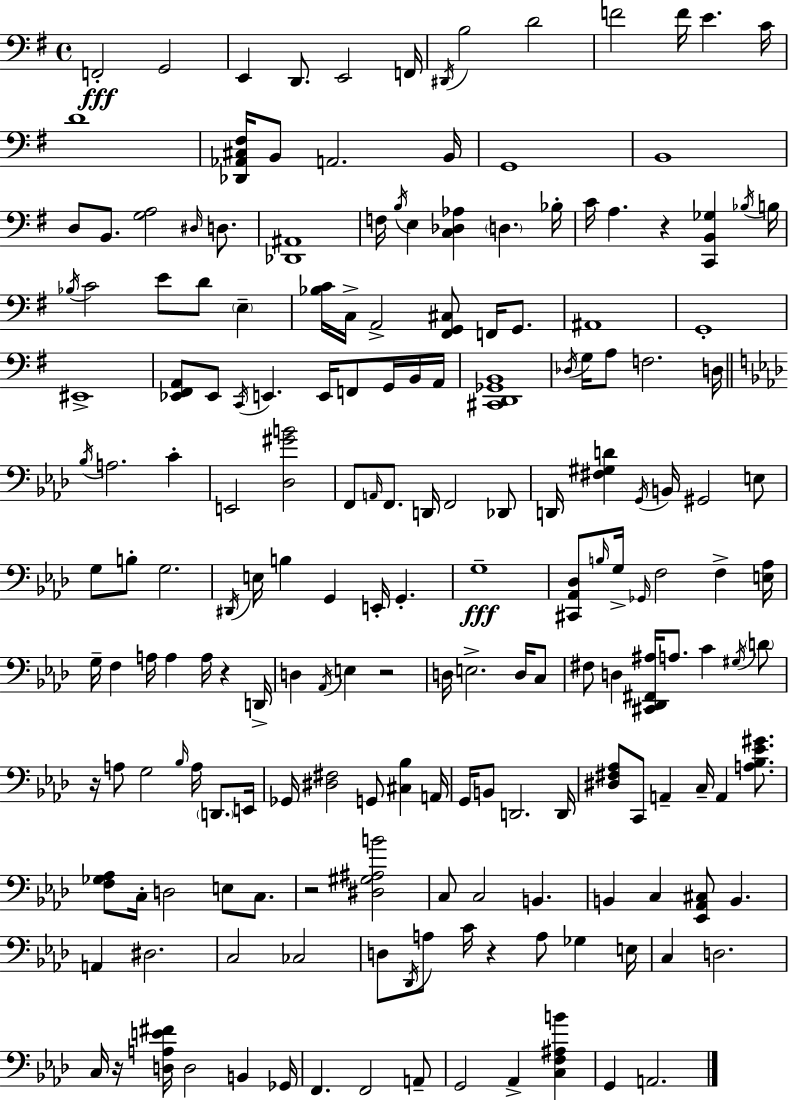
X:1
T:
M:C
L:1/8
K:Em clef=bass
!fff!.=F,,4 G,,4 | E,,2 D,,3/2 E,,4 =F,,/2 | {/^D,,/2} B,4 =D4 | =F4 =F/2 E3 C/2 |
D8 | [_D,,_A,,^C,F,]/2 B,, =A,,6 B,,/2 | G,,8 | B,,8 |
D, B,,3/2 [G,A,]4 {^D,/2} =D,3/2 | [_D,,^A,,]8 | =F,/2 {/B,/2} E,2 [C,_D,_A,]2 =D,3 ._B,/2 | C/2 A,3 z2 [C,,B,,_G,]2 {/_B,/2} =B,/2 |
{/_B,/2} C4 E D !tenuto!E,2 | [_B,C]/2 !accent!C,/2 !accent!A,,4 [F,,G,,^C,] =F,,/2 G,,3/2 | ^A,,8 | .G,,8 |
!accent!^E,,8 | [_E,,F,,A,,] _E,, {/C,,/2} =E,,3 =E,,/2 =F,, G,,/2 B,,/2 A,,/2 | [^C,,D,,_G,,B,,]8 | {/_D,/2} G,/2 A, =F,6 =D,/2 ||
K:Ab clef=bass
{/B,/2} =A,6 .C2 | =E,,4 [D,^G=B]4 | F,, {=A,,/2} F,,3/2 =D,,/2 F,,4 _D,, | =D,,/2 [^F,^G,=D]2 {/=G,,/2} =B,,/2 ^G,,4 =E, |
G, .=B, G,6 | {/^D,,/2} =E,/2 =B,2 G,,2 .=E,,/2 .G,,3 | !fff!!tenuto!G,8 | [^C,,A,,D,] {=B,/2} !accent!G,/2 {_G,,/2} F,4 !accent!F,2 [=E,A,]/2 |
!tenuto!G,/2 F,2 =A,/2 =A,2 =A,/2 z2 !accent!=D,,/2 | =D,2 {/A,,/2} =E,2 z4 | =D,/2 !accent!=E,6 =D,/2 C, | ^F, =D,2 [^C,,_D,,^F,,^A,]/2 =A,3/2 =C2 {/^G,/2} =D |
z/2 =A, G,4 {B,/2} =A,/2 =D,,3/2 =E,,/2 | _G,,/2 [^D,^F,]4 =G,, [^C,B,]2 =A,,/2 | G,,/2 =B,, =D,,6 =D,,/2 | [^D,^F,A,] C,, !tenuto!=A,,2 !tenuto!C,/2 =A,,2 [=A,B,E^G]3/2 |
[F,_G,A,] .C,/2 =D,4 =E, C,3/2 | z4 [^D,^G,^A,=B]4 | C, C,4 =B,,3 | =B,,2 C,2 [E,,A,,^C,] =B,,3 |
=A,,2 ^D,6 | C,4 _C,4 | =D, {/_D,,/2} =A, C/2 z2 =A, _G,2 =E,/2 | C,2 =D,6 |
C,/2 z/2 [=D,=A,=E^F]/2 =D,4 =B,,2 _G,,/2 | F,,3 F,,4 !tenuto!=A,, | G,,4 !accent!A,,2 [C,F,^A,=B]2 | G,,2 =A,,6 |]